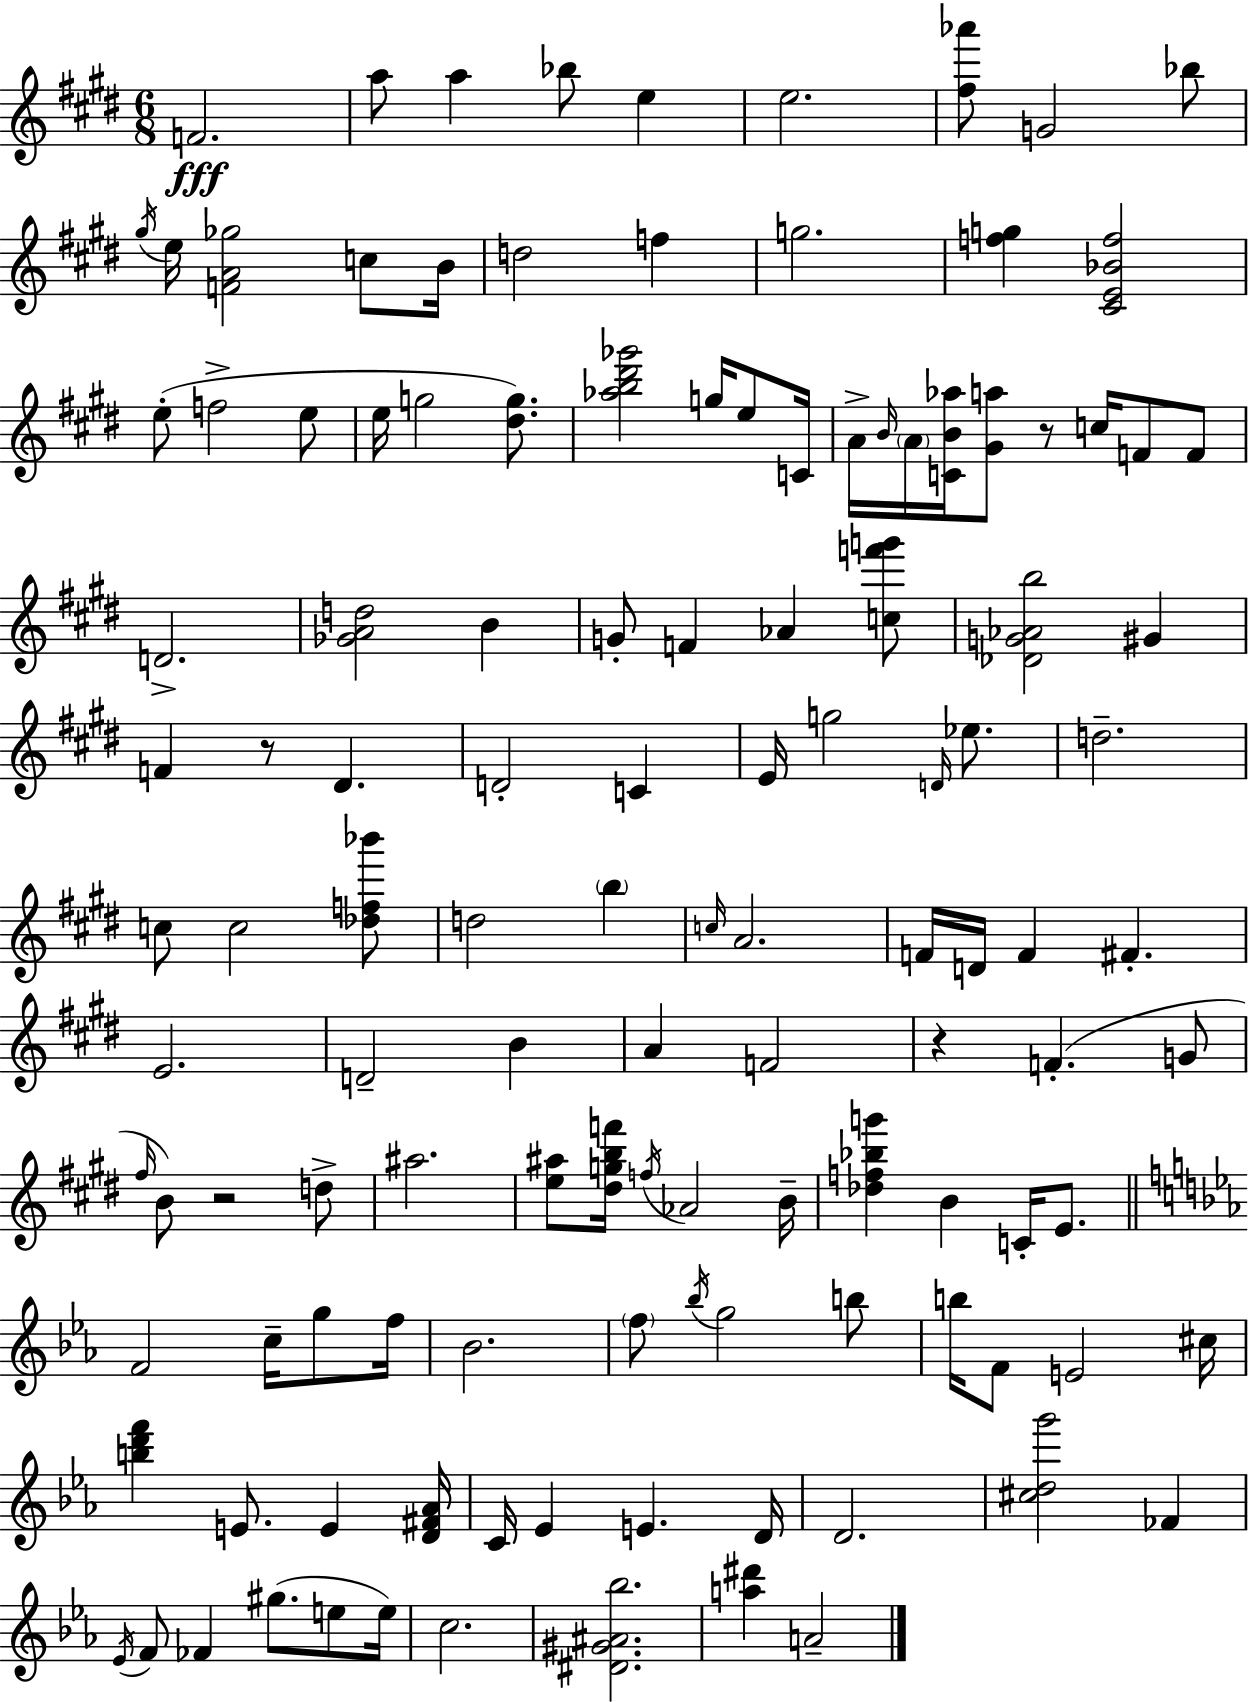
{
  \clef treble
  \numericTimeSignature
  \time 6/8
  \key e \major
  f'2.\fff | a''8 a''4 bes''8 e''4 | e''2. | <fis'' aes'''>8 g'2 bes''8 | \break \acciaccatura { gis''16 } e''16 <f' a' ges''>2 c''8 b'16 | d''2 f''4 | g''2. | <f'' g''>4 <cis' e' bes' f''>2 | \break e''8-.( f''2-> e''8 | e''16 g''2 <dis'' g''>8.) | <aes'' b'' dis''' ges'''>2 g''16 e''8 c'16 | a'16-> \grace { b'16 } \parenthesize a'16 <c' b' aes''>16 <gis' a''>8 r8 c''16 f'8 f'8 | \break d'2.-> | <ges' a' d''>2 b'4 | g'8-. f'4 aes'4 <c'' f''' g'''>8 | <des' g' aes' b''>2 gis'4 | \break f'4 r8 dis'4. | d'2-. c'4 | e'16 g''2 \grace { d'16 } ees''8. | d''2.-- | \break c''8 c''2 <des'' f'' bes'''>8 | d''2 \parenthesize b''4 | \grace { c''16 } a'2. | f'16 d'16 f'4 fis'4.-. | \break e'2. | d'2-- b'4 | a'4 f'2 | r4 f'4.-.( g'8 | \break \grace { fis''16 } b'8) r2 d''8-> | ais''2. | <e'' ais''>8 <dis'' g'' b'' f'''>16 \acciaccatura { f''16 } aes'2 b'16-- | <des'' f'' bes'' g'''>4 b'4 c'16-. e'8. | \break \bar "||" \break \key ees \major f'2 c''16-- g''8 f''16 | bes'2. | \parenthesize f''8 \acciaccatura { bes''16 } g''2 b''8 | b''16 f'8 e'2 cis''16 | \break <b'' d''' f'''>4 e'8. e'4 <d' fis' aes'>16 | c'16 ees'4 e'4. d'16 | d'2. | <cis'' d'' g'''>2 fes'4 | \break \acciaccatura { ees'16 } f'8 fes'4 gis''8.( e''8 e''16) | c''2. | <dis' gis' ais' bes''>2. | <a'' dis'''>4 a'2-- | \break \bar "|."
}